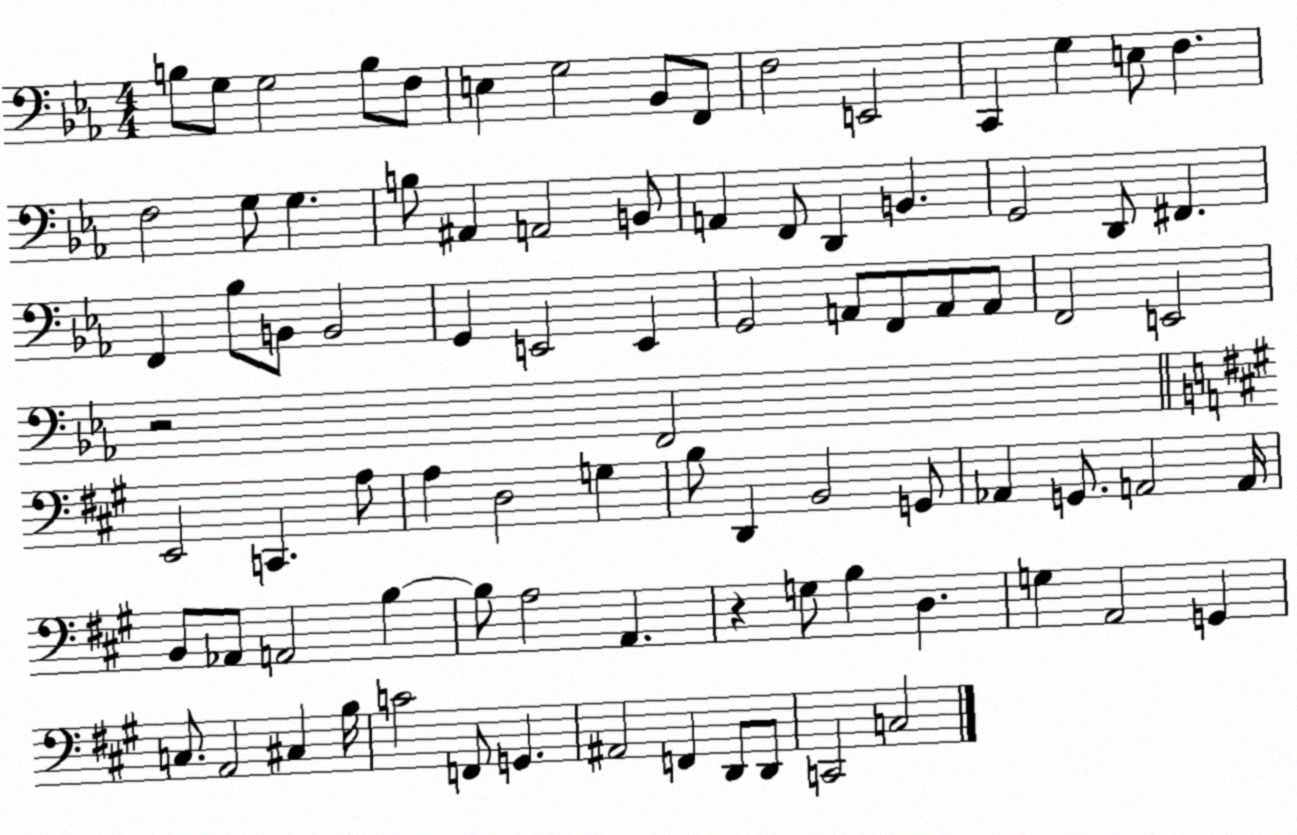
X:1
T:
M:4/4
L:1/8
K:Eb clef=bass
=B, G, G,4 =B, F, | =E,2 G,4 B,, F,, | F,4 =E,,4 | C,,2 G,2 =E, F,3 |
F,4 G, G,3 | =B, ^A,,2 =A,,4 =B,, | =A,,2 F,, D,,2 =B,,3 | G,,4 D,, ^F,,3 |
F,,2 B, =B,, =B,,4 | G,,2 =E,,4 =E,,2 | G,,4 =A,, F,, =A,, =A,, | F,,4 =E,,4 |
z4 F,,4 ||
K:A clef=bass
E,,4 =C,,3 A, | A,2 D,4 =G,2 | B, D,,2 B,,4 =G,, | _A,,2 =G,,3/2 =A,,4 =A,,/2 |
B,, _A,, =A,,4 B,2- | B, A,4 A,,3 | z2 =G, B,2 D,3 | =G,2 A,,4 =G,,2 |
=C,3/2 A,,4 ^C,2 B,/2 | =C4 =F,, =G,,3 | ^A,,4 =F,,2 D,, D,, | =C,,4 =C,4 |]